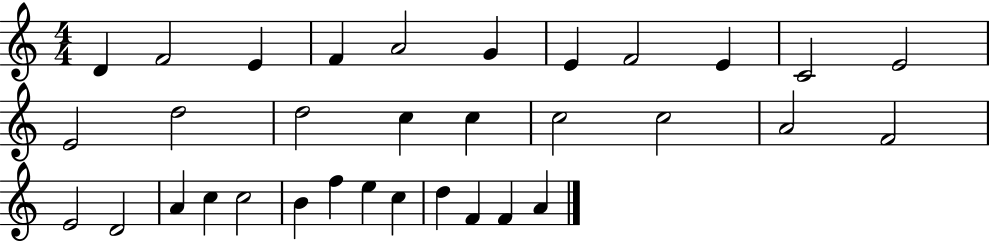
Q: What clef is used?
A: treble